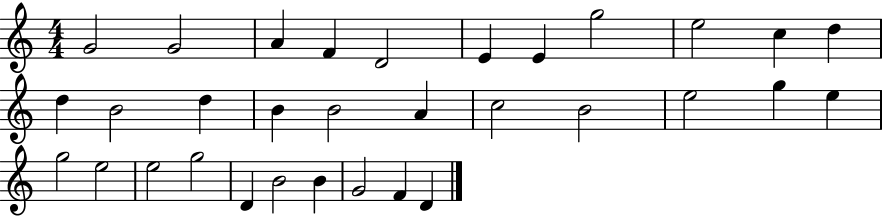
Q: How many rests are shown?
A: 0